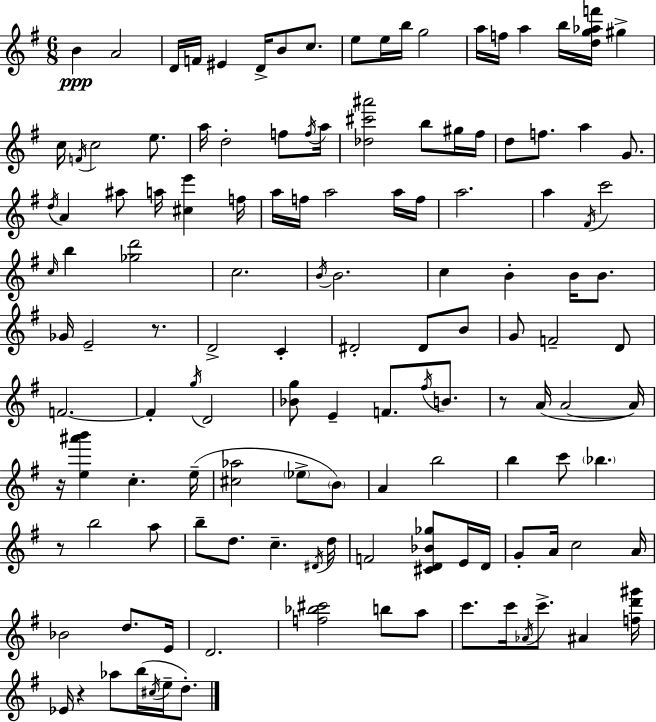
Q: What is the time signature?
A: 6/8